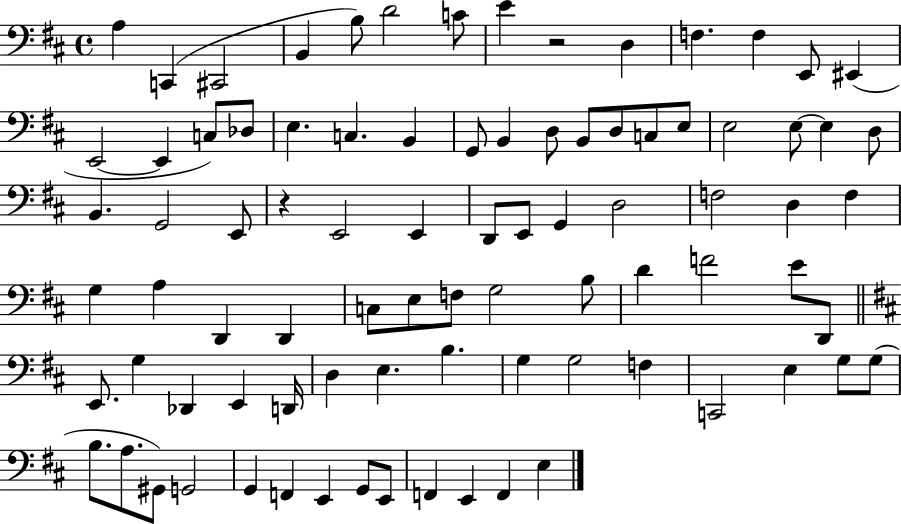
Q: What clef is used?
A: bass